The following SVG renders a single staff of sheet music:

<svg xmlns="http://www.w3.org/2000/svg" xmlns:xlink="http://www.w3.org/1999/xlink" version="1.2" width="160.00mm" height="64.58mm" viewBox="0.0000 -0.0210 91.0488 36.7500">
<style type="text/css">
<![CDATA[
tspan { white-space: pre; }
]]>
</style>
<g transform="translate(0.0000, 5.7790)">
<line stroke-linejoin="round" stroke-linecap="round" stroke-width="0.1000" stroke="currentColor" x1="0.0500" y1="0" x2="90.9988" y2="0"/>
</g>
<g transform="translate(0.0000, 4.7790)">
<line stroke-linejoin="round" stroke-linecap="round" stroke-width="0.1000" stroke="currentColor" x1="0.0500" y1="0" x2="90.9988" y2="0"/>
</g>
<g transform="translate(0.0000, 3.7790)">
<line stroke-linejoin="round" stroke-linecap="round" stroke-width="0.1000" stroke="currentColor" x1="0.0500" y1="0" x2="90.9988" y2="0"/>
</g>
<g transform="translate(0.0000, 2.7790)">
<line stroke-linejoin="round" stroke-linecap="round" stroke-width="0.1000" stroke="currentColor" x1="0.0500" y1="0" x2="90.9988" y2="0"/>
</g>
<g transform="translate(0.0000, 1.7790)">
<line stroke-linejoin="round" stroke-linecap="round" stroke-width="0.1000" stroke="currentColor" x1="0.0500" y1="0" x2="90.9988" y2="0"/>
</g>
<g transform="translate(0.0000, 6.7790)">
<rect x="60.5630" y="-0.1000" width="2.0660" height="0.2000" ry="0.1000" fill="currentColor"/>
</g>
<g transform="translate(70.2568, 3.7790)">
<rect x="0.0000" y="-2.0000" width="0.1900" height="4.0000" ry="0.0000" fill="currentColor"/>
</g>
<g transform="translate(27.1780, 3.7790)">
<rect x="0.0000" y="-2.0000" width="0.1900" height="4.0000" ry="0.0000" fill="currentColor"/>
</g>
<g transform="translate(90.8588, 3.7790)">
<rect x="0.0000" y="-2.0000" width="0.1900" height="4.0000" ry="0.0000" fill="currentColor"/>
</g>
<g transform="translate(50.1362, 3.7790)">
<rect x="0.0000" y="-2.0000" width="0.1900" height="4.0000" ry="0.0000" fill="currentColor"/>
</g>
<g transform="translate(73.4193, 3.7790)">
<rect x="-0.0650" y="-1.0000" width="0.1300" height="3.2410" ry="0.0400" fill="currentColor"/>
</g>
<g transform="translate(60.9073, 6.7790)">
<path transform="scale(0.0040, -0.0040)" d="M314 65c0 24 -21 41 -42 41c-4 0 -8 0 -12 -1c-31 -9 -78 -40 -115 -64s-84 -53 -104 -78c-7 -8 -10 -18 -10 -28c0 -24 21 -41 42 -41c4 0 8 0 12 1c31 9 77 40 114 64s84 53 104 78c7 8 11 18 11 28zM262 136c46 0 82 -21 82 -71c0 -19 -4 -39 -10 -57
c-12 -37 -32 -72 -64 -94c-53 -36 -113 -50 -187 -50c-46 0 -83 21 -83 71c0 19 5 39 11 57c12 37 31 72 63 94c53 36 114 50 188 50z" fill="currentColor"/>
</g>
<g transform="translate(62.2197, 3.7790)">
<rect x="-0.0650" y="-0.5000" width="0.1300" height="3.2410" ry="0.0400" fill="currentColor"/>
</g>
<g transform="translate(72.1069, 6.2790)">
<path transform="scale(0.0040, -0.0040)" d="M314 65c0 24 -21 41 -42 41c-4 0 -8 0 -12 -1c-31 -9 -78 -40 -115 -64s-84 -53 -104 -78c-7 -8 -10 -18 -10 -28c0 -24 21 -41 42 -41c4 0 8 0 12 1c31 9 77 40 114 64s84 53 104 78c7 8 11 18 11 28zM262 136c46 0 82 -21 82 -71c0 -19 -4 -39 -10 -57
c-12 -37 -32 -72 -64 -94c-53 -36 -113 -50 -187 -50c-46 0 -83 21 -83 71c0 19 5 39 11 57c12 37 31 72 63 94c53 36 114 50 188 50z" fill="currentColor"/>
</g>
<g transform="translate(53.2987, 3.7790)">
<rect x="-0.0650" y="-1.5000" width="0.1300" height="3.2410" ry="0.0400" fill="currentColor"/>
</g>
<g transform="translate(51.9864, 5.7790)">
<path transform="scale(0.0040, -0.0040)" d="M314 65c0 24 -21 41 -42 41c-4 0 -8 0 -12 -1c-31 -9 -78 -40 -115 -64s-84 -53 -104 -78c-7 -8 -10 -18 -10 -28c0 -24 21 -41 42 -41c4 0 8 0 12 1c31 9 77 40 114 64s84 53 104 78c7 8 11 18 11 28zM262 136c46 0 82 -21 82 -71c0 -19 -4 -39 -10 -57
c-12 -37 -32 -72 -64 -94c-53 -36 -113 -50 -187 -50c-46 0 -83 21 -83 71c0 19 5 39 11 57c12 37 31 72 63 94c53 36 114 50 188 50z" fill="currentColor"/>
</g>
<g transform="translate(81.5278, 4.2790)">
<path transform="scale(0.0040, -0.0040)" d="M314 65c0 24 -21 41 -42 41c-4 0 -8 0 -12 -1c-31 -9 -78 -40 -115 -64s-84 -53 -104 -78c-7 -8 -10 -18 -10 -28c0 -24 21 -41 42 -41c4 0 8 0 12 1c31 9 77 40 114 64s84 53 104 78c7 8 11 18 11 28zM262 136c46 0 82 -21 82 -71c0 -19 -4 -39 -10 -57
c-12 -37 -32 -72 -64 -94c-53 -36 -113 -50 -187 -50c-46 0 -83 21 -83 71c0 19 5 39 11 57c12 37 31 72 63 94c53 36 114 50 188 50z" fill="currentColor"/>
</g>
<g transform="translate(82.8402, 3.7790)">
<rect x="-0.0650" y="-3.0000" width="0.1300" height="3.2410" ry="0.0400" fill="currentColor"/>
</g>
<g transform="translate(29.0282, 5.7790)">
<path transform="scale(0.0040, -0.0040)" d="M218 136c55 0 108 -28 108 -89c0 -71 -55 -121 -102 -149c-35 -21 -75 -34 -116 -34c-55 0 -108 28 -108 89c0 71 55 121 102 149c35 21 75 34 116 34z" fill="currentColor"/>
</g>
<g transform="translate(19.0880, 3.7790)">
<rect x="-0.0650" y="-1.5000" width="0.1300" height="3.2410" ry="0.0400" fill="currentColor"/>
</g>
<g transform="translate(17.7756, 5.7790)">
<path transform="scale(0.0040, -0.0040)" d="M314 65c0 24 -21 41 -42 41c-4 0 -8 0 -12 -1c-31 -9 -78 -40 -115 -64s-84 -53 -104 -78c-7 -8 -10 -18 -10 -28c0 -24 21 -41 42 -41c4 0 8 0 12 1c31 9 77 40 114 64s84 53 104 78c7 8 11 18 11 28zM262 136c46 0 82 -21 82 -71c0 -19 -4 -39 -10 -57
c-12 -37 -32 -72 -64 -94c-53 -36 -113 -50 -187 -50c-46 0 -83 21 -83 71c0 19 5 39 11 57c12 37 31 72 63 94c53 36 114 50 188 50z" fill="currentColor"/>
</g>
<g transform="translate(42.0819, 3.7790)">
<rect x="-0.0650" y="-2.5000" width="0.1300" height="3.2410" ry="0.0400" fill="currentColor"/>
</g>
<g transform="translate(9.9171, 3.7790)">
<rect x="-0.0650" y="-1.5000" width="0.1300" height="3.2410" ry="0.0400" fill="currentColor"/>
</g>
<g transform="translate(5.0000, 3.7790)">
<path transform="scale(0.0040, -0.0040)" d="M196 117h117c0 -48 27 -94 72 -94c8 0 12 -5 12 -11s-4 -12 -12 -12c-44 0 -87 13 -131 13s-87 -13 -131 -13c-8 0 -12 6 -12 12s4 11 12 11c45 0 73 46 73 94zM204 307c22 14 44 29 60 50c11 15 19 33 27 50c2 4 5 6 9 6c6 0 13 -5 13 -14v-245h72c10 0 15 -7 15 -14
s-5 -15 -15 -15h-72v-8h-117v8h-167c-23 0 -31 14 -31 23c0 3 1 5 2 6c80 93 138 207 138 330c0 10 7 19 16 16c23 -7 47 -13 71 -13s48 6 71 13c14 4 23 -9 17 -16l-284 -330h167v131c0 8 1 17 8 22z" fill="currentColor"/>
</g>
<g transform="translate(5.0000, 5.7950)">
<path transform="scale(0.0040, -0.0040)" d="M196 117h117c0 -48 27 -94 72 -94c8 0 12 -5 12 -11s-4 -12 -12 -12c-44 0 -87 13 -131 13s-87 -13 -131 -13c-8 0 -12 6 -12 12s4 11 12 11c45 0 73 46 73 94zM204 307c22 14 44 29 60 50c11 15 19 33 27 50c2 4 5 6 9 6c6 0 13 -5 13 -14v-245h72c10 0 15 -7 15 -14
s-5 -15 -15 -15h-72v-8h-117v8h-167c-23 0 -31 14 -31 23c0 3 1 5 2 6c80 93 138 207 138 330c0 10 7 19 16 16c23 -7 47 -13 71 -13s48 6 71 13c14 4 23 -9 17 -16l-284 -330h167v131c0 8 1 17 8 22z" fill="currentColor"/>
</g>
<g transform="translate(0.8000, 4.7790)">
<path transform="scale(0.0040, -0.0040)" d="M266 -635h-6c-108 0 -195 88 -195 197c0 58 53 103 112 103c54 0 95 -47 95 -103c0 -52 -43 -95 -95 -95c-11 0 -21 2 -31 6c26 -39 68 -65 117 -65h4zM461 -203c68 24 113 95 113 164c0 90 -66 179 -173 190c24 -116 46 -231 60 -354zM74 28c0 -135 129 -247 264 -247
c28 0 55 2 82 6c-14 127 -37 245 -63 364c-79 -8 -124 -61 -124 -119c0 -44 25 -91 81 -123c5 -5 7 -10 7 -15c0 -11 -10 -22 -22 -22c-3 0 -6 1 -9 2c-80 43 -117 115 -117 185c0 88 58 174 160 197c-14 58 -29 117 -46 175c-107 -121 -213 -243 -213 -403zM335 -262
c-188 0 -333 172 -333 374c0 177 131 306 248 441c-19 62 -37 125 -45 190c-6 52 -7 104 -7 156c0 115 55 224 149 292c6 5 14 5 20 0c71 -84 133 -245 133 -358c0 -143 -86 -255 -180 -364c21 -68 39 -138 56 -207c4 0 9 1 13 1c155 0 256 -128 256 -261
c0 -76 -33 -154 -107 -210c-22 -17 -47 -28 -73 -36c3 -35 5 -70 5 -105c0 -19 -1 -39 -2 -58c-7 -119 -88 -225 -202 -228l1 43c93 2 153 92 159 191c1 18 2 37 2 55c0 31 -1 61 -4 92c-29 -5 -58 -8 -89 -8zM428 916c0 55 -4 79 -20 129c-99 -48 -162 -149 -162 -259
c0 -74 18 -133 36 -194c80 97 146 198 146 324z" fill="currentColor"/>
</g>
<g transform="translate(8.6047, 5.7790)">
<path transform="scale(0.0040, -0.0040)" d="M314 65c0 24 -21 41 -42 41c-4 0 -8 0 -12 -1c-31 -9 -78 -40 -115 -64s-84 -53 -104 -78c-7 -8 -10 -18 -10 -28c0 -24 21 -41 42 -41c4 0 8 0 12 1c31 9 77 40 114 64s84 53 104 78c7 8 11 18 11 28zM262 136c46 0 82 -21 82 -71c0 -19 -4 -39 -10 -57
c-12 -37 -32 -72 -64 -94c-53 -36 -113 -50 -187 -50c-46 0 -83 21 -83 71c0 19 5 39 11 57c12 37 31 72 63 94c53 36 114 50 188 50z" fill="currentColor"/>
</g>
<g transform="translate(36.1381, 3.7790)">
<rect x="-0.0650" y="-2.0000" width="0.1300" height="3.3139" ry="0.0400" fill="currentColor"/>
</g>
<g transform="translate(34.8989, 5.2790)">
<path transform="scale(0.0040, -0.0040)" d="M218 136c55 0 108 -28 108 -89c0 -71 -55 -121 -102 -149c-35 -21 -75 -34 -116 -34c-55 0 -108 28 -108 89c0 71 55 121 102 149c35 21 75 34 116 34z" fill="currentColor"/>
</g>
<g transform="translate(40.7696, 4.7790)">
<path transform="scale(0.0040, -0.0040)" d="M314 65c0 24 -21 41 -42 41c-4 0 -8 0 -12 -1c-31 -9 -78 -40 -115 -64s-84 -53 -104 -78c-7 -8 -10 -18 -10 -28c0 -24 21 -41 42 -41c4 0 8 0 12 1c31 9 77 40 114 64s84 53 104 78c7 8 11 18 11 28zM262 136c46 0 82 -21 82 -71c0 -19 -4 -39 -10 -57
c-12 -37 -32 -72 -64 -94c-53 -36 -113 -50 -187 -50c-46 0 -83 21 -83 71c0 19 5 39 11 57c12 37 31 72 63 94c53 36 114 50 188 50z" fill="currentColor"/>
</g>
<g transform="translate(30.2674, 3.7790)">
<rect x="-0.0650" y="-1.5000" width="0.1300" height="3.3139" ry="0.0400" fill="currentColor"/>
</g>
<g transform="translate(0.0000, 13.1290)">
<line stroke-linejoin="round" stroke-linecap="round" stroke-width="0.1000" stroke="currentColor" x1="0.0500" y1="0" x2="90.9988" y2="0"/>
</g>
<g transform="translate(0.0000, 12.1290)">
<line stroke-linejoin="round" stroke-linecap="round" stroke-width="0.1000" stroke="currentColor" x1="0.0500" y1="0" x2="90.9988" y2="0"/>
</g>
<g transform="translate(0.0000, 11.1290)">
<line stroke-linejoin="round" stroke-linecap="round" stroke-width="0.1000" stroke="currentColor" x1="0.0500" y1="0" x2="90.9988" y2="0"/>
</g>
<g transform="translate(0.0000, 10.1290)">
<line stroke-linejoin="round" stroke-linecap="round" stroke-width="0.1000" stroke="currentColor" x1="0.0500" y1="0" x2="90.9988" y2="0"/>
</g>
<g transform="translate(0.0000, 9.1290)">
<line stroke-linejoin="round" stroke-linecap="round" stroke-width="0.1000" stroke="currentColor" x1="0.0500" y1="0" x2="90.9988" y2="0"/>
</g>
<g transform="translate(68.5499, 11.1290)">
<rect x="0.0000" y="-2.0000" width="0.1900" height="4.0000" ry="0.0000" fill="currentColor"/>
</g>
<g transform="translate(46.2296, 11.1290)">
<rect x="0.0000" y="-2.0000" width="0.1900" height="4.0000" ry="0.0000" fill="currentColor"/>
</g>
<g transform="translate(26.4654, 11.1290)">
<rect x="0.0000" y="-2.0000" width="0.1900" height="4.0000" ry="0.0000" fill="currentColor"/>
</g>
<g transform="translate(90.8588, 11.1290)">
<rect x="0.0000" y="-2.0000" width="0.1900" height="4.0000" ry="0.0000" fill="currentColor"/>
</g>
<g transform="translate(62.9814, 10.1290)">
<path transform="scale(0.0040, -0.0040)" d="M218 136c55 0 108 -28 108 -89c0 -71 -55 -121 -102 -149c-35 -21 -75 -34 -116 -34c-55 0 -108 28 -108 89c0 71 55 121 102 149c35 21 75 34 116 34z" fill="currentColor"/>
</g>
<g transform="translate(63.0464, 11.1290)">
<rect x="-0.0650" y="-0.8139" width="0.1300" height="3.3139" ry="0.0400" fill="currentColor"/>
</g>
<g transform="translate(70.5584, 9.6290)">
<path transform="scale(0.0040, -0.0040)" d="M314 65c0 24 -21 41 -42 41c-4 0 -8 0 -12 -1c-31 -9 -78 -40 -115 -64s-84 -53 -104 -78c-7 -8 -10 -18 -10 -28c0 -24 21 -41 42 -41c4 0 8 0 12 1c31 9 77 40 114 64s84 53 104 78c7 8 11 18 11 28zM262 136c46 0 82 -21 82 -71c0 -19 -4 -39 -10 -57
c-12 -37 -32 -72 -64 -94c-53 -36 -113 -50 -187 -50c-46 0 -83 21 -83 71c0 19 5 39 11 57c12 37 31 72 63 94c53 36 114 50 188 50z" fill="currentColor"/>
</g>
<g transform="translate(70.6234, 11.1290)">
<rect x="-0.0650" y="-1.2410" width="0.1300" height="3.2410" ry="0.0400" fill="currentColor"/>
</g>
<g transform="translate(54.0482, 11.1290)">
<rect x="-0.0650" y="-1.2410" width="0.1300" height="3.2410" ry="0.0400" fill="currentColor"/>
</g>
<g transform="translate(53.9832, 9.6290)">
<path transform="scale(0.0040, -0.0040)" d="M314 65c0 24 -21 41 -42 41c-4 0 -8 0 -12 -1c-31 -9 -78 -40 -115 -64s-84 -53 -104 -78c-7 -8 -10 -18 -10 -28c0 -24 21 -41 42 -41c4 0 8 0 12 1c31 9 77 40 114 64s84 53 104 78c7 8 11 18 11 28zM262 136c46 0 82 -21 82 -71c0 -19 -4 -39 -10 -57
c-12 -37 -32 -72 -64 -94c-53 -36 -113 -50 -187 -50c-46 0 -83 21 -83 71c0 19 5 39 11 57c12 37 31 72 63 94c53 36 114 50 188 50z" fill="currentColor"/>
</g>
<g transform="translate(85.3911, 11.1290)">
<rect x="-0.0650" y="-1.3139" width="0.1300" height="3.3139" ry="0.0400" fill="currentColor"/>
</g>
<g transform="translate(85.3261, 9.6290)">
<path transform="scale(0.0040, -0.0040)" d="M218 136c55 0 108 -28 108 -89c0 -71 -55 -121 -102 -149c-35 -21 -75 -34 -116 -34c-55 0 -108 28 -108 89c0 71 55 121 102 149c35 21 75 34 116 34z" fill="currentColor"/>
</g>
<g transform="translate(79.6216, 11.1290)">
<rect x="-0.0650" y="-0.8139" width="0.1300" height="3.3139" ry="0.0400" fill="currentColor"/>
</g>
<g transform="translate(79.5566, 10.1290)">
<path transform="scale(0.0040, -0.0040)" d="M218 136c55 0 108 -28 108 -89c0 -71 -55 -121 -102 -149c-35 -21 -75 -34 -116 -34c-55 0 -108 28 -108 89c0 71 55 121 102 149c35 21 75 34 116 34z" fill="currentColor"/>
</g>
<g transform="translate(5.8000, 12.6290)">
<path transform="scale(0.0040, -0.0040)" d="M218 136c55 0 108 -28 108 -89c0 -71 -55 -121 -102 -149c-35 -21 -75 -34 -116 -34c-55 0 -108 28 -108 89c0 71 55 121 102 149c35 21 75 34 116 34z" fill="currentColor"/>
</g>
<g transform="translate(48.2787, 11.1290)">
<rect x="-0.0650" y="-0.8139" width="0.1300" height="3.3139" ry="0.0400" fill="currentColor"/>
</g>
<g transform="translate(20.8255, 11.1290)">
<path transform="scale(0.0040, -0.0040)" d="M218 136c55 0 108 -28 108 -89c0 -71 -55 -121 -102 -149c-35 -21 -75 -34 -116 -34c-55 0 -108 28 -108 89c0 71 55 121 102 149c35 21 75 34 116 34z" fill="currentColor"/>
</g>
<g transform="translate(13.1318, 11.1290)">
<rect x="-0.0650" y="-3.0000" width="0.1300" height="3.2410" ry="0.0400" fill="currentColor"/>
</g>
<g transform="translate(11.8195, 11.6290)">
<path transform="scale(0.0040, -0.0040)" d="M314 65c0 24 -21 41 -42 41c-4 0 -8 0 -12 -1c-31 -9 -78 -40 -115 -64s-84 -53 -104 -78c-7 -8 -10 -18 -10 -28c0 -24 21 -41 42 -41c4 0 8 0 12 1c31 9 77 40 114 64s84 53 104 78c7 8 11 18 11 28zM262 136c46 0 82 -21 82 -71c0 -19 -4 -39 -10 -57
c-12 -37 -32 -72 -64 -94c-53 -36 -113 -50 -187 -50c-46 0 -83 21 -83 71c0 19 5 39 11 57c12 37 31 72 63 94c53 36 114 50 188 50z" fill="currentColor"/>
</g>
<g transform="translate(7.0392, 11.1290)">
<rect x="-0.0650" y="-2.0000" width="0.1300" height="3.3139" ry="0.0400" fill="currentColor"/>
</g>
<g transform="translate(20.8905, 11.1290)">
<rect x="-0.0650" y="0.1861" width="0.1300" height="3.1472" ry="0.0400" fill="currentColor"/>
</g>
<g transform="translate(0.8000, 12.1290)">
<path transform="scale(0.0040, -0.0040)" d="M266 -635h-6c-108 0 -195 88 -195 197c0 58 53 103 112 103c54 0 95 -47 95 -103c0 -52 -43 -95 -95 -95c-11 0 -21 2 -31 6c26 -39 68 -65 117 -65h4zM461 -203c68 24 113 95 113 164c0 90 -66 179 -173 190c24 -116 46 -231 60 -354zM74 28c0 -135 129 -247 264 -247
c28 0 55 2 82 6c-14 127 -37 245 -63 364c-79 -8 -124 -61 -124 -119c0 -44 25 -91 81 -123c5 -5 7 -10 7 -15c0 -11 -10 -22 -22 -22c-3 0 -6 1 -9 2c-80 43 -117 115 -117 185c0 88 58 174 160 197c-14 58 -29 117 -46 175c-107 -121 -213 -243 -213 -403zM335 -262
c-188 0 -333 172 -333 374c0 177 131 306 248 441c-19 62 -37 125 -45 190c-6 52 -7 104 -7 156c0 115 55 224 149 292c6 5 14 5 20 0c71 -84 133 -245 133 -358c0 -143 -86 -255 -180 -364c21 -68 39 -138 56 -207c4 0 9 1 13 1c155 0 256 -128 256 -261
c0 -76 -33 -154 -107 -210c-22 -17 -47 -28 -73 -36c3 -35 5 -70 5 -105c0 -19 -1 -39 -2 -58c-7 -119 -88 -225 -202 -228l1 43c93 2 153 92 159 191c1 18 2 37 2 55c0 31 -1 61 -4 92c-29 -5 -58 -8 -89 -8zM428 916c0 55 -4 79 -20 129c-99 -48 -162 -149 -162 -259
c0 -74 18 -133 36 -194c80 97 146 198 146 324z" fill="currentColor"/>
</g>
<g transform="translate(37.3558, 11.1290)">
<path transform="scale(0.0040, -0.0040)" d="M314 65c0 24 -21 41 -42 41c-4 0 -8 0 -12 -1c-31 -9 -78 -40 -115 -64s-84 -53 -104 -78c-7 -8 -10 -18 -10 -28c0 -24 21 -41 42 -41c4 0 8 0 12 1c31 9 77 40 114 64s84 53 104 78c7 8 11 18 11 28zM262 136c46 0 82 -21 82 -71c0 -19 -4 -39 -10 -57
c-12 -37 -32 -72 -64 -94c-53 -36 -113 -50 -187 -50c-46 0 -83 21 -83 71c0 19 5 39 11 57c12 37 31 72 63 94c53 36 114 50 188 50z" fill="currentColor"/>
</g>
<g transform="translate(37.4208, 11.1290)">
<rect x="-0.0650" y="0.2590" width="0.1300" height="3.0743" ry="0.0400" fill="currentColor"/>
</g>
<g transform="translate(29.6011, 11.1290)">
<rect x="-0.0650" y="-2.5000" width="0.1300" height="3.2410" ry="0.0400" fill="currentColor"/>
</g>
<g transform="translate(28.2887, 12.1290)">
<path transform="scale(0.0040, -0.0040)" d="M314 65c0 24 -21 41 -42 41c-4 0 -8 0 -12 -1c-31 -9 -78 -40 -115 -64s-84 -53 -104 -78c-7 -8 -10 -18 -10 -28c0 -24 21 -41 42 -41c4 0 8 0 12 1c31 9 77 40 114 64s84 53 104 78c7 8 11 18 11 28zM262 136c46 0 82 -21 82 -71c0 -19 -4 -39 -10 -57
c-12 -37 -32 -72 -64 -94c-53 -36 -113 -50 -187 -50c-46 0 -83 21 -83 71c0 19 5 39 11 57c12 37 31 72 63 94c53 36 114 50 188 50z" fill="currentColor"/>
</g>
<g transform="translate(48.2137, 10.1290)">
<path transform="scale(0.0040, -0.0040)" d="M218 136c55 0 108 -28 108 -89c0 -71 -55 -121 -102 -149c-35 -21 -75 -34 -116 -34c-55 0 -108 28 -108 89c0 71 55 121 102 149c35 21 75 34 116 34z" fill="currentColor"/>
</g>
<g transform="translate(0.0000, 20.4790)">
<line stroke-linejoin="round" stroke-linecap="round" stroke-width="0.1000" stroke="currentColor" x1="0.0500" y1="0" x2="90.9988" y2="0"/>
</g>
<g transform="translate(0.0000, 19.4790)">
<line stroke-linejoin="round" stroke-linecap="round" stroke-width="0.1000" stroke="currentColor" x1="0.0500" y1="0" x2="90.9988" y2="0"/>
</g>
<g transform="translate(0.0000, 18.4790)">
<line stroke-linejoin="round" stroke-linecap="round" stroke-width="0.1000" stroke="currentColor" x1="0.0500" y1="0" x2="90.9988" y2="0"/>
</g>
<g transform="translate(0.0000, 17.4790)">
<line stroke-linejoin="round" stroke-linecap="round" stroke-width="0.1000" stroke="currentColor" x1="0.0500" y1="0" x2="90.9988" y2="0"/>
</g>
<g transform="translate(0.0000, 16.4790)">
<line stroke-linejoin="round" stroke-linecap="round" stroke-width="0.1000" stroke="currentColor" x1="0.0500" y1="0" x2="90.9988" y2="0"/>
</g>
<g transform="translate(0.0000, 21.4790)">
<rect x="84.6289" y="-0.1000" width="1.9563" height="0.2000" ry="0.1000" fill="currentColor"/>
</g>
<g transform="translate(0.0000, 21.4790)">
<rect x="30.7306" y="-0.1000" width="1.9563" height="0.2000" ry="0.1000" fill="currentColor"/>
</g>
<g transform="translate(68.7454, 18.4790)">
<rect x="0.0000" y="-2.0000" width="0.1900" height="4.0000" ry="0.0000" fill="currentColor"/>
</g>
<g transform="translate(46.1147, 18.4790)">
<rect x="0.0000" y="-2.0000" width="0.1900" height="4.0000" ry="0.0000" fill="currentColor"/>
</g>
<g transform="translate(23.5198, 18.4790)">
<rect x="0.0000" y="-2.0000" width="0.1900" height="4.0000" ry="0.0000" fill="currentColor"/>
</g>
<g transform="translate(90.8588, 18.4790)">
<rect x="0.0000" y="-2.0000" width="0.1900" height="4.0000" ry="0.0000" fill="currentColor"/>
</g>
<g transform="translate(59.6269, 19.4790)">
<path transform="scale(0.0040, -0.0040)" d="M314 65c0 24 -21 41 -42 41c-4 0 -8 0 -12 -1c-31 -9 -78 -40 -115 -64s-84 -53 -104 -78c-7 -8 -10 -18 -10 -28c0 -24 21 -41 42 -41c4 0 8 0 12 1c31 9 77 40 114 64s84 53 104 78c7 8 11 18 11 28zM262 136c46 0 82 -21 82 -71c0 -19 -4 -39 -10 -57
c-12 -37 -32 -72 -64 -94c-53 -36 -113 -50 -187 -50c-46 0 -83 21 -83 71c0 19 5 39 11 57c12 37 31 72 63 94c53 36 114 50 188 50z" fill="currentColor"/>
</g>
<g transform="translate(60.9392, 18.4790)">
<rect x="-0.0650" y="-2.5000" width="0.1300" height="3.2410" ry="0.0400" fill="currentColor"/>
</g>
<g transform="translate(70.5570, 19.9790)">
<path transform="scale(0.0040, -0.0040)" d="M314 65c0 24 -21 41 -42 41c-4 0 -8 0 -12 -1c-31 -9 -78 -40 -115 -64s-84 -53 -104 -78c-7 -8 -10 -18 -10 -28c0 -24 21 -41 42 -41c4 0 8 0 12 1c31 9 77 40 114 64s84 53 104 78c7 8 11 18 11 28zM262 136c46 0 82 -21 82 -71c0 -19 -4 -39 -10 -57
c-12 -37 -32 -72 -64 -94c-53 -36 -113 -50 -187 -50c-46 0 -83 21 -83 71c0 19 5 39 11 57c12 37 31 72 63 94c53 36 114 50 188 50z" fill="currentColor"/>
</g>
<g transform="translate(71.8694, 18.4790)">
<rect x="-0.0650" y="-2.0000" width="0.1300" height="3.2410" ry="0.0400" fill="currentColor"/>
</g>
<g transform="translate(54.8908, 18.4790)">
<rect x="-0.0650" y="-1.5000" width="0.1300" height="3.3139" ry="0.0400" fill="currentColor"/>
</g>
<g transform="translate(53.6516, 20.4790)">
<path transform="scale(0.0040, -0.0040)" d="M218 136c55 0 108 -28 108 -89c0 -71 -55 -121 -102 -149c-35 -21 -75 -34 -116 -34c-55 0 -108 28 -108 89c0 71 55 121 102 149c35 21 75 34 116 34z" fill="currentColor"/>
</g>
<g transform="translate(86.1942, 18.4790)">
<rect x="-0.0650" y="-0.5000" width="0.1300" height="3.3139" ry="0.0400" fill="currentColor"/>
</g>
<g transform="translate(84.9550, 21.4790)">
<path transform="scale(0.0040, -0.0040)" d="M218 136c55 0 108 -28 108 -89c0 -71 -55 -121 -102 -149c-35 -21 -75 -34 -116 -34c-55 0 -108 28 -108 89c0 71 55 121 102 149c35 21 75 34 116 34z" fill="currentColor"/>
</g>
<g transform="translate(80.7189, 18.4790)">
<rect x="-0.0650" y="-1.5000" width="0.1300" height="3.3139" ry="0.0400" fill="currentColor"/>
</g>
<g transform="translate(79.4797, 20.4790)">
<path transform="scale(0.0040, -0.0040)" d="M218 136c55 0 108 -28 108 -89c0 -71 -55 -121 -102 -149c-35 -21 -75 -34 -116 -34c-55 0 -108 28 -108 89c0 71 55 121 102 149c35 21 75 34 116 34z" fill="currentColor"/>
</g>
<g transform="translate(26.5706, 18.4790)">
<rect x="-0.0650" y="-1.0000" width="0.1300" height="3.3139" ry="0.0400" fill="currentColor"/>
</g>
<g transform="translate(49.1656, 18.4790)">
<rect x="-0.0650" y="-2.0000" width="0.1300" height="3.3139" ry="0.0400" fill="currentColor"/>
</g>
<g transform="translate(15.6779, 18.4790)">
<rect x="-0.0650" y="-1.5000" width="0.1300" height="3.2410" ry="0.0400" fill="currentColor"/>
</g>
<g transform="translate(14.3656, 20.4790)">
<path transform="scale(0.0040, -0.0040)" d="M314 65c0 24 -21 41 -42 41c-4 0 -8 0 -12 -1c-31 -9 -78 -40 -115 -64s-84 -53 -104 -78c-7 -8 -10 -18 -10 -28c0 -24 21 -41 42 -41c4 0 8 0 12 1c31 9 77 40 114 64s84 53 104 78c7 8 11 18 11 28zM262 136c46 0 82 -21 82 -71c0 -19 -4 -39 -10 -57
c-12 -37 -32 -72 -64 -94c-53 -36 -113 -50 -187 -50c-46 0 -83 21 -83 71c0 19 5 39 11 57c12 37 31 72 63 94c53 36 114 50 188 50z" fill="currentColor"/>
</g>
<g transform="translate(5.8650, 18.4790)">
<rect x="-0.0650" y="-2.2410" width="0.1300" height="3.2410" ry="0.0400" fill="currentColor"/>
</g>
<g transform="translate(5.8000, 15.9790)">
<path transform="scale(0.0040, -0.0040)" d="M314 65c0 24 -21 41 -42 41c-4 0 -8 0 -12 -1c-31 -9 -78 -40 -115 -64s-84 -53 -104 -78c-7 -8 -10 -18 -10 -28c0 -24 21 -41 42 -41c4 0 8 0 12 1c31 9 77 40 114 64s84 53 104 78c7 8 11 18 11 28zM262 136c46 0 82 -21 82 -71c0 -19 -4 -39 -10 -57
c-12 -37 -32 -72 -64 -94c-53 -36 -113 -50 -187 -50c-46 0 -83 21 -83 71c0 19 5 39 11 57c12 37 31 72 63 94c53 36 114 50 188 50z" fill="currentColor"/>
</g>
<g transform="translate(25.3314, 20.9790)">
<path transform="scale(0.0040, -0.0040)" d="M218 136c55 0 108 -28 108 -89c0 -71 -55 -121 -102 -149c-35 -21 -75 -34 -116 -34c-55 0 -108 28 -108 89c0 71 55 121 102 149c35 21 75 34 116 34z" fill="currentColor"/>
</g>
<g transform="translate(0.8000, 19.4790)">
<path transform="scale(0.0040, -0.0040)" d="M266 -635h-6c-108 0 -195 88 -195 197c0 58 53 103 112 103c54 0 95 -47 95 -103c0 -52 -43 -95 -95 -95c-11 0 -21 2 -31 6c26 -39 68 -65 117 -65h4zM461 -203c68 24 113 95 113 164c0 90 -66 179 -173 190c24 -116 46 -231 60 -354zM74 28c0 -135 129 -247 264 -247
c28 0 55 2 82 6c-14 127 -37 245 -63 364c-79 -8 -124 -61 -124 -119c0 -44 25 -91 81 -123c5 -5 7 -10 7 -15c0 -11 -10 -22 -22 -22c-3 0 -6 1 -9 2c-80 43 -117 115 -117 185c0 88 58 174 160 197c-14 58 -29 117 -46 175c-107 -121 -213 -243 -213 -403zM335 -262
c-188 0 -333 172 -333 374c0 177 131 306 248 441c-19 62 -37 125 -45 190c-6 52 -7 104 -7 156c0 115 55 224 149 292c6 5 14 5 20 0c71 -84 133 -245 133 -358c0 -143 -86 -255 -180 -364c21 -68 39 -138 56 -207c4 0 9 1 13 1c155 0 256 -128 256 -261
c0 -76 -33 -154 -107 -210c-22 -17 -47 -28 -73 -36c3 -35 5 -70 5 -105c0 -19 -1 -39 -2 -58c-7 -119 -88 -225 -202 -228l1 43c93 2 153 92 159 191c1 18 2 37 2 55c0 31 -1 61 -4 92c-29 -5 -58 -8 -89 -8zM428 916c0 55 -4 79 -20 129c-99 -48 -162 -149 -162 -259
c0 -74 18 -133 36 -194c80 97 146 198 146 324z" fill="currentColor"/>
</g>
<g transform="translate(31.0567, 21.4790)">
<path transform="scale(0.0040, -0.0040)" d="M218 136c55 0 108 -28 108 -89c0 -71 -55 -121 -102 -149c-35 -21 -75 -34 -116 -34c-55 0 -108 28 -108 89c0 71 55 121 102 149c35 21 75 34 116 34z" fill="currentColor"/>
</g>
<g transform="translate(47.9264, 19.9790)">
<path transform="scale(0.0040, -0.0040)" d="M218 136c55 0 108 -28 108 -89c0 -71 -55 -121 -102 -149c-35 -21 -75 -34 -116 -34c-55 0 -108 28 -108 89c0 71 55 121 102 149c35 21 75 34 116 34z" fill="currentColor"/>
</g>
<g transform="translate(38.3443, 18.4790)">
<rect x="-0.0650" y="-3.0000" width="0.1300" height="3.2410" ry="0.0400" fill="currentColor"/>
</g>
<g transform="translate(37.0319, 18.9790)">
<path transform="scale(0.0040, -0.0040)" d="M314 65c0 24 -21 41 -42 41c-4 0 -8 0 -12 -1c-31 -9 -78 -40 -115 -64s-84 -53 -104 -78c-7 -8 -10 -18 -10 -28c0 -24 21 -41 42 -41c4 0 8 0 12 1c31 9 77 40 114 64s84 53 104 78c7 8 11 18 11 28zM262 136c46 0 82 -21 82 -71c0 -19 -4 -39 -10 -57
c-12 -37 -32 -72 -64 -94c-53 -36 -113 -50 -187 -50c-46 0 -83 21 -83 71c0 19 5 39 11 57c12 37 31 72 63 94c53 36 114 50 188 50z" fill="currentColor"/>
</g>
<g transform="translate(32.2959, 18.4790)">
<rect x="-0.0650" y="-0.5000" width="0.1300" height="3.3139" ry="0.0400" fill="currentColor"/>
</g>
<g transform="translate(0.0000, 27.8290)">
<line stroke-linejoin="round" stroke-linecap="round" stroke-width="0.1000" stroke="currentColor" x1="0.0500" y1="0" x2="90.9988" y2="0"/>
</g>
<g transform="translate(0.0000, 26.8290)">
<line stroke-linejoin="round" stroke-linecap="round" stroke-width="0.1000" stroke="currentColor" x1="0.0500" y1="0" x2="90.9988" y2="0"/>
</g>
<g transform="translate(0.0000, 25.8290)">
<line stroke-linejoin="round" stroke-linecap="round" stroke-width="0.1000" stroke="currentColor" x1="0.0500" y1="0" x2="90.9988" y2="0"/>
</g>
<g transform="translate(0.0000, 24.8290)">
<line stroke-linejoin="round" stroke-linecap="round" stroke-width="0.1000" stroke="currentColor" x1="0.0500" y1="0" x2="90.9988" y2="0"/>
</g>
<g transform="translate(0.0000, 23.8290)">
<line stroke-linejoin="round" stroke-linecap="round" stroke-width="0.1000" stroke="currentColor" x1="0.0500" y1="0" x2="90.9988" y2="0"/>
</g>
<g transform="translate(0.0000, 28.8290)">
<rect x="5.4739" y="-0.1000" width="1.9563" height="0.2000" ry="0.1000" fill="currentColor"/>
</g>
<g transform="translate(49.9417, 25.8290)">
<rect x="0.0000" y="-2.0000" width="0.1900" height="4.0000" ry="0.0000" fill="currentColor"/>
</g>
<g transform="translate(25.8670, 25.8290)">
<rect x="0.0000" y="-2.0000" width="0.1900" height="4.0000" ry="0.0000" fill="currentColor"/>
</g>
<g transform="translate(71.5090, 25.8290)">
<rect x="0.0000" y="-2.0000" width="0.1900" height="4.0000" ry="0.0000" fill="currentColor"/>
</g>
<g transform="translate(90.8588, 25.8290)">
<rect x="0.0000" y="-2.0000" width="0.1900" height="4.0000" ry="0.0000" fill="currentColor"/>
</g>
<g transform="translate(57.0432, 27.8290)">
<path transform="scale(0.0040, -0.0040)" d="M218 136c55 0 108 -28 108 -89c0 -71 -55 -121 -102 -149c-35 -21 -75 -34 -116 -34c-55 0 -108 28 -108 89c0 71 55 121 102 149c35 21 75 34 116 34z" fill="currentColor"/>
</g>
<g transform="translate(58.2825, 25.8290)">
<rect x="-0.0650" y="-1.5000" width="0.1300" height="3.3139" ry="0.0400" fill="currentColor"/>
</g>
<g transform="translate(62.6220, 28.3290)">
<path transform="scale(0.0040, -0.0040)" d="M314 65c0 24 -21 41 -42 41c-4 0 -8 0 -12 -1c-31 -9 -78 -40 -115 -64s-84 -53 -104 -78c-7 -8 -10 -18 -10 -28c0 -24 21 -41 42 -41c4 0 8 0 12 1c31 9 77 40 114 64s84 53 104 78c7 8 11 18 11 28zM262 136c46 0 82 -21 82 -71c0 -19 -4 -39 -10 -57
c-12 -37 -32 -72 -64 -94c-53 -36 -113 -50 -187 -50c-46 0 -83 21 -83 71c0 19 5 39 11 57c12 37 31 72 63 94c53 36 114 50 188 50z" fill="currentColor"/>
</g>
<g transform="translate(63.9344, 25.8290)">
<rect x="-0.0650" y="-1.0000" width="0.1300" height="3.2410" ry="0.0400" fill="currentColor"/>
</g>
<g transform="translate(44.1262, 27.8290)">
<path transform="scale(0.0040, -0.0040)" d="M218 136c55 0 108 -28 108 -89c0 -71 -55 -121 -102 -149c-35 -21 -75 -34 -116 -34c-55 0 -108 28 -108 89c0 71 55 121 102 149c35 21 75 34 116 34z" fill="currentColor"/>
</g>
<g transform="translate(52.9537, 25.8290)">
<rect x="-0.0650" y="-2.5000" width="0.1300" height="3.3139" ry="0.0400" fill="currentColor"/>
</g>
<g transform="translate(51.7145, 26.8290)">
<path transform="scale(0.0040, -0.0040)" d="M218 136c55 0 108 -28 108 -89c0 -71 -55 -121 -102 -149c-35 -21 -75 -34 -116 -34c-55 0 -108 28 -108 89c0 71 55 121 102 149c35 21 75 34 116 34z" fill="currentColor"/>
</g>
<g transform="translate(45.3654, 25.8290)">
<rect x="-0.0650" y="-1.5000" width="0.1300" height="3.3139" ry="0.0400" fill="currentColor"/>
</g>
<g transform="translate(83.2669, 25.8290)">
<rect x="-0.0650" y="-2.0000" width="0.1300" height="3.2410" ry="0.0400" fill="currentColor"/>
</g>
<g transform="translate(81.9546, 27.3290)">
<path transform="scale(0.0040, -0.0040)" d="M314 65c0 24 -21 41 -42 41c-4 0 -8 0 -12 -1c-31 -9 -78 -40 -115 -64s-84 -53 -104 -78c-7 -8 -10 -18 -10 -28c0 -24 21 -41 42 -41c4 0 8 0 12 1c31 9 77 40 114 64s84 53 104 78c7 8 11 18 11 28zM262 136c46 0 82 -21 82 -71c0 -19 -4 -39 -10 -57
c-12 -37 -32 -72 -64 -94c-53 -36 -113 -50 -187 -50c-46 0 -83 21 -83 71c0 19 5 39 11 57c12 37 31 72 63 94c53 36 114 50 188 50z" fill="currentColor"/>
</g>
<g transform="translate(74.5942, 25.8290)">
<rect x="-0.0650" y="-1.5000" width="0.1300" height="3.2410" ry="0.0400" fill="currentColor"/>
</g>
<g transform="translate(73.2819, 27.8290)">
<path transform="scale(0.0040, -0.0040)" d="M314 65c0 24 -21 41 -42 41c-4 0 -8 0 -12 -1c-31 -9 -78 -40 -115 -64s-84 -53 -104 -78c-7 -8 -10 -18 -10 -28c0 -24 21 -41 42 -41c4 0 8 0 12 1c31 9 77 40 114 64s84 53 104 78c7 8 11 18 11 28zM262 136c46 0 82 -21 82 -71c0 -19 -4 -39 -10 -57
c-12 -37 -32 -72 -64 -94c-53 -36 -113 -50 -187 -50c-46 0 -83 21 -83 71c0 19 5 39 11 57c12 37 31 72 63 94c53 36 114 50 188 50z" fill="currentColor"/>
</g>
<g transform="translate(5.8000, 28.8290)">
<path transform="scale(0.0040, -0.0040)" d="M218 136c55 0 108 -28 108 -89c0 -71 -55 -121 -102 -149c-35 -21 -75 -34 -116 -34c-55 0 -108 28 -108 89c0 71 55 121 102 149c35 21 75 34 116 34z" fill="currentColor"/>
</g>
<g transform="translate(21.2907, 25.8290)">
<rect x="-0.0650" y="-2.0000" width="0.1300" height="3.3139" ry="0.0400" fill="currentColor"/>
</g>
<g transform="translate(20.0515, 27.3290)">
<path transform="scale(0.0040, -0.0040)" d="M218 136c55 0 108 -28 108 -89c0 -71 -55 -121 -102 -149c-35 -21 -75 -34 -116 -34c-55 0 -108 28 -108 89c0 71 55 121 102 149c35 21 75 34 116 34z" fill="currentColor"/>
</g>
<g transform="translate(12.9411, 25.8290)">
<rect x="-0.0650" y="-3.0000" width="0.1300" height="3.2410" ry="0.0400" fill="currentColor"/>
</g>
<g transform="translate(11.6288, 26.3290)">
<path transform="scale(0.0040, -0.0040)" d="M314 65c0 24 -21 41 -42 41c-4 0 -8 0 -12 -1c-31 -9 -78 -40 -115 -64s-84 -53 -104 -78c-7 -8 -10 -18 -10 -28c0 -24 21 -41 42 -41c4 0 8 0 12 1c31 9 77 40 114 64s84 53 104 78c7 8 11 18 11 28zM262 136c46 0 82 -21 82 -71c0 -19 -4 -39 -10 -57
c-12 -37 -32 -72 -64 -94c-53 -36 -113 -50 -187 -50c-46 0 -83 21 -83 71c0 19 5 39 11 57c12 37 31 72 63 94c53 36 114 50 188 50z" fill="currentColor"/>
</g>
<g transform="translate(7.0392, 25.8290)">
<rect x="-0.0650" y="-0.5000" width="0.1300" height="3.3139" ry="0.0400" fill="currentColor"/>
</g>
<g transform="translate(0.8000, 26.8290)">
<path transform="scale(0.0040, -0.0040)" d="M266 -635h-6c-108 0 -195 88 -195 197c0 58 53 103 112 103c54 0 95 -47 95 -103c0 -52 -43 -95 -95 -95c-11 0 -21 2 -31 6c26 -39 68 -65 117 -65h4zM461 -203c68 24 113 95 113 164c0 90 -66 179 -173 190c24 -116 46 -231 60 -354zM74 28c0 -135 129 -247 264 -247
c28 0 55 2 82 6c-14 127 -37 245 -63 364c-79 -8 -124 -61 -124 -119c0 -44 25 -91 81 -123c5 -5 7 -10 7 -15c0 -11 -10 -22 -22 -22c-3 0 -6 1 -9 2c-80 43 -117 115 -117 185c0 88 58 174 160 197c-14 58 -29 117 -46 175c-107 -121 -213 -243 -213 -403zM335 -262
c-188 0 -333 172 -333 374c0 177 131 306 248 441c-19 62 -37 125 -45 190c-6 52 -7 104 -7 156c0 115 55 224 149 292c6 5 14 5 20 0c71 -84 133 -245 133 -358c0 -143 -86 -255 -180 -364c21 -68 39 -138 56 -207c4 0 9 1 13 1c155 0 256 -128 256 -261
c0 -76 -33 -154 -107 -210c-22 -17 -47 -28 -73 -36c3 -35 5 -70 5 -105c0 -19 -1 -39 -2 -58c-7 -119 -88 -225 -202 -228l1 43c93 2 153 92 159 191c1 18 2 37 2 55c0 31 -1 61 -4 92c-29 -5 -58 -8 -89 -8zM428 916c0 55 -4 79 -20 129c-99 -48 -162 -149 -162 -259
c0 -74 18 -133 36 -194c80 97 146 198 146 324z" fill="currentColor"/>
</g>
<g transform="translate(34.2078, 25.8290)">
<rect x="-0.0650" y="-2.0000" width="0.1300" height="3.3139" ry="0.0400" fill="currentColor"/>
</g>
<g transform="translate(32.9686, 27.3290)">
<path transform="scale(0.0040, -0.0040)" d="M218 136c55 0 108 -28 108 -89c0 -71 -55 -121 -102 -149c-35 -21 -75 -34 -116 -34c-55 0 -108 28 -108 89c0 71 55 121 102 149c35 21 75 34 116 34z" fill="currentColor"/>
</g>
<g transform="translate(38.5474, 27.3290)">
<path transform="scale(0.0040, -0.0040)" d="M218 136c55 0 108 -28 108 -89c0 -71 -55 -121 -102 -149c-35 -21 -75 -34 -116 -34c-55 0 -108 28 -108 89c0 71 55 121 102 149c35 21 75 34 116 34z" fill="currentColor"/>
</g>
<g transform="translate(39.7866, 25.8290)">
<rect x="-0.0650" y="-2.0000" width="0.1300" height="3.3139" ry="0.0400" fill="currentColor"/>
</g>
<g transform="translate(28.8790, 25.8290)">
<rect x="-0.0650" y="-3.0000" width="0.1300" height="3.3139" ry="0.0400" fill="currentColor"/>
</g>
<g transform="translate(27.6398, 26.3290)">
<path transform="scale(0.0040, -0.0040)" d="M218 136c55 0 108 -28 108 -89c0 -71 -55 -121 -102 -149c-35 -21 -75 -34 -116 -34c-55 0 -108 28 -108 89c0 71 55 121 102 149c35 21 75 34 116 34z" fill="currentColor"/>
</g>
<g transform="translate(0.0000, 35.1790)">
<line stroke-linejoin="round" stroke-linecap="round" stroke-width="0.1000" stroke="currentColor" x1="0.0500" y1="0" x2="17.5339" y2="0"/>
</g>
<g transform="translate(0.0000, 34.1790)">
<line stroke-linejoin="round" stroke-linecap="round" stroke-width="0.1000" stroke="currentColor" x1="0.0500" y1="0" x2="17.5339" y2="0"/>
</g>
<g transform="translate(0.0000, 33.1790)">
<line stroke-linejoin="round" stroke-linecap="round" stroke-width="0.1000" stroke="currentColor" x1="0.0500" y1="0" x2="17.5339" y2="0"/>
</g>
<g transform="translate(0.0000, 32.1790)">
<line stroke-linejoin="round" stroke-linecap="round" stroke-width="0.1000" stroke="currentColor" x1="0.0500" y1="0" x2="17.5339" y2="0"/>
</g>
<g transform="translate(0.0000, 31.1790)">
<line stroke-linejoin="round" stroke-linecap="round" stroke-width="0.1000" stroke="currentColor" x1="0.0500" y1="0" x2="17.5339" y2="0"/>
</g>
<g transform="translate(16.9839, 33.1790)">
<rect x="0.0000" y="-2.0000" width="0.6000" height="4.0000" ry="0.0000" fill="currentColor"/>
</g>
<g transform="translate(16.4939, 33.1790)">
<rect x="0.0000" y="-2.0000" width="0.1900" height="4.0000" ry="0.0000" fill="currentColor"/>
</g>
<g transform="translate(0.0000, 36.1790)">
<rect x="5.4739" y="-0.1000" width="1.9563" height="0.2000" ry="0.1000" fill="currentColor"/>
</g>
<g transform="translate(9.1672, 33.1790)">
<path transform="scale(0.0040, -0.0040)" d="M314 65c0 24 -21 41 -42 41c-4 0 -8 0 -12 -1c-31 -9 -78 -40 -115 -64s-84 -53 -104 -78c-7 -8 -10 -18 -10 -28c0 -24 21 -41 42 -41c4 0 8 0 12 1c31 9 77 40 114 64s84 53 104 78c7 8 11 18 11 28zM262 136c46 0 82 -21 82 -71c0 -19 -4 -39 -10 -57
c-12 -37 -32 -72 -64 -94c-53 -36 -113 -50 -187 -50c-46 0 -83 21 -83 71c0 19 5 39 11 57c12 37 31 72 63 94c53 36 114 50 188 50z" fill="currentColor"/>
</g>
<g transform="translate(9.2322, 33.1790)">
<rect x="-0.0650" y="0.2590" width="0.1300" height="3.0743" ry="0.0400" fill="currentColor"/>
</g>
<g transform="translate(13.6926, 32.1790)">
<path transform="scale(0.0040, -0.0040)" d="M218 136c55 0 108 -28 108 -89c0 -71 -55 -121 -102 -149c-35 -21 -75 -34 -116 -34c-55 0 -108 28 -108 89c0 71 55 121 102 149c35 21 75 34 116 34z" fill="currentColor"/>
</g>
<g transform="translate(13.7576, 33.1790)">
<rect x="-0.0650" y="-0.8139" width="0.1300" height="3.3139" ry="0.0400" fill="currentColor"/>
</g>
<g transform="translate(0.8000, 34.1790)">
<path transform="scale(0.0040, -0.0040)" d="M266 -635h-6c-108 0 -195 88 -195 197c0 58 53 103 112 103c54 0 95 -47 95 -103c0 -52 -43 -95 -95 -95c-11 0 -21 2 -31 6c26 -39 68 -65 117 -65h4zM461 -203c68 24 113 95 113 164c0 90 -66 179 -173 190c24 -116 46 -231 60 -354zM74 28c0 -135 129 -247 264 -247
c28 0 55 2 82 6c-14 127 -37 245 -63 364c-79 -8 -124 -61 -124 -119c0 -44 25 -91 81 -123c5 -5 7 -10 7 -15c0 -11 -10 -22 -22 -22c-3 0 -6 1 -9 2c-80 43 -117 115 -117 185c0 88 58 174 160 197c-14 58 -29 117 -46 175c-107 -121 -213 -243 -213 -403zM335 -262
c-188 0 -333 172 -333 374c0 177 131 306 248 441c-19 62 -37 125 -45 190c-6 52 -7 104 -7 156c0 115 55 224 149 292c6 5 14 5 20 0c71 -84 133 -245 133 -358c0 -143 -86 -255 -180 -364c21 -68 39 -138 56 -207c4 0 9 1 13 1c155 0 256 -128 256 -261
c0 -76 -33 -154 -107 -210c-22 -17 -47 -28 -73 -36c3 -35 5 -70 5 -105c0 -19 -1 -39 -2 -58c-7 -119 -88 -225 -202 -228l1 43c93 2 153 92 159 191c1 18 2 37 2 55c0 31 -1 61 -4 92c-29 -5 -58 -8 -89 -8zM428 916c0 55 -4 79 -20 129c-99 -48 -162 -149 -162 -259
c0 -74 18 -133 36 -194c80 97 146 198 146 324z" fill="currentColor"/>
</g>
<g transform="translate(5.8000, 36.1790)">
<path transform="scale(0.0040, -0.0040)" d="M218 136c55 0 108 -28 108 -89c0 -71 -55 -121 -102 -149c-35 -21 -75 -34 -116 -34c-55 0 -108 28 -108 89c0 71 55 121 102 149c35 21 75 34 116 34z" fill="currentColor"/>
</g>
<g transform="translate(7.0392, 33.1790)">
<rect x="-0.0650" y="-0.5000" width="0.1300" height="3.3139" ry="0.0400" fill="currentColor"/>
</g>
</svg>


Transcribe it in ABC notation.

X:1
T:
M:4/4
L:1/8
K:C
E4 E4 | E2 F2 G4 | E4 C4 | D4 A4 |
F2 A4 B2 | G4 B4 | d2 e4 d2 | e4 d2 e2 |
g4 E4 | D2 C2 A4 | F2 E2 G4 | F4 E2 C2 |
C2 A4 F2 | A2 F2 F2 E2 | G2 E2 D4 | E4 F4 |
C2 B4 d2 |]